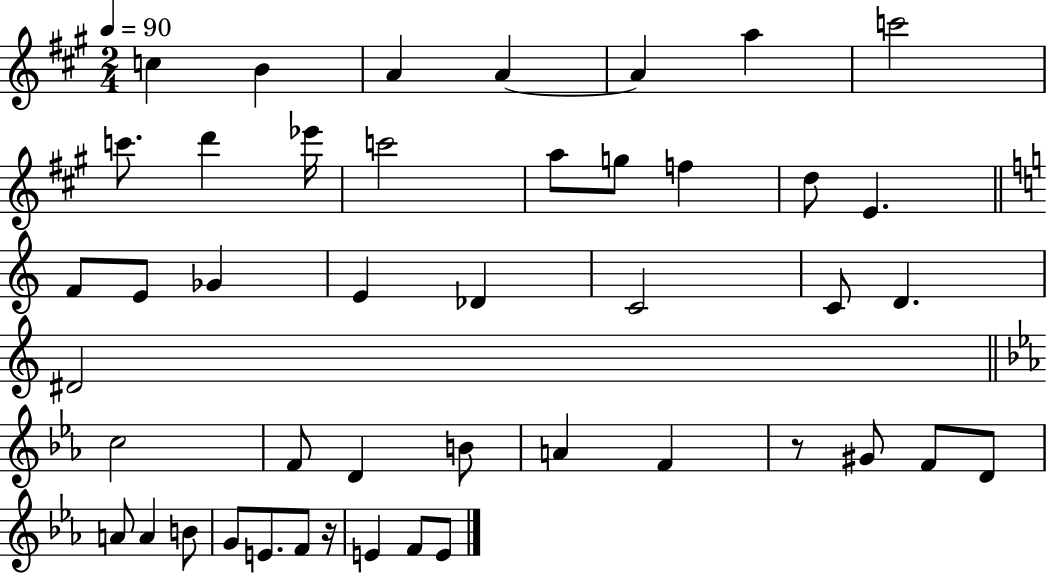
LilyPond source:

{
  \clef treble
  \numericTimeSignature
  \time 2/4
  \key a \major
  \tempo 4 = 90
  c''4 b'4 | a'4 a'4~ | a'4 a''4 | c'''2 | \break c'''8. d'''4 ees'''16 | c'''2 | a''8 g''8 f''4 | d''8 e'4. | \break \bar "||" \break \key a \minor f'8 e'8 ges'4 | e'4 des'4 | c'2 | c'8 d'4. | \break dis'2 | \bar "||" \break \key c \minor c''2 | f'8 d'4 b'8 | a'4 f'4 | r8 gis'8 f'8 d'8 | \break a'8 a'4 b'8 | g'8 e'8. f'8 r16 | e'4 f'8 e'8 | \bar "|."
}